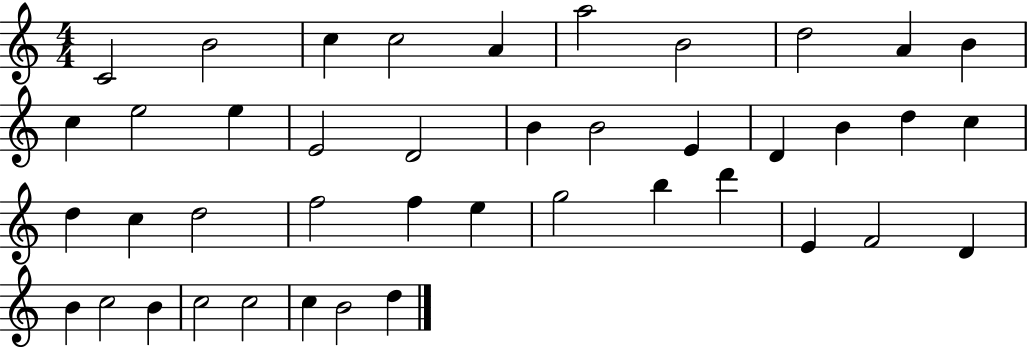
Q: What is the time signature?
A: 4/4